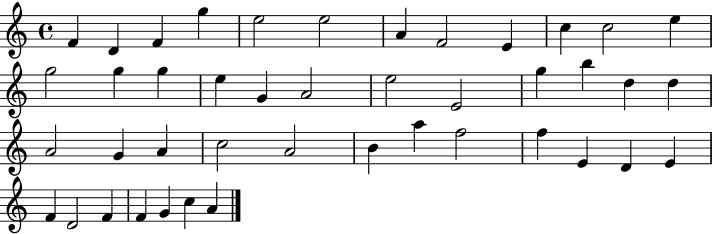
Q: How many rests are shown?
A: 0